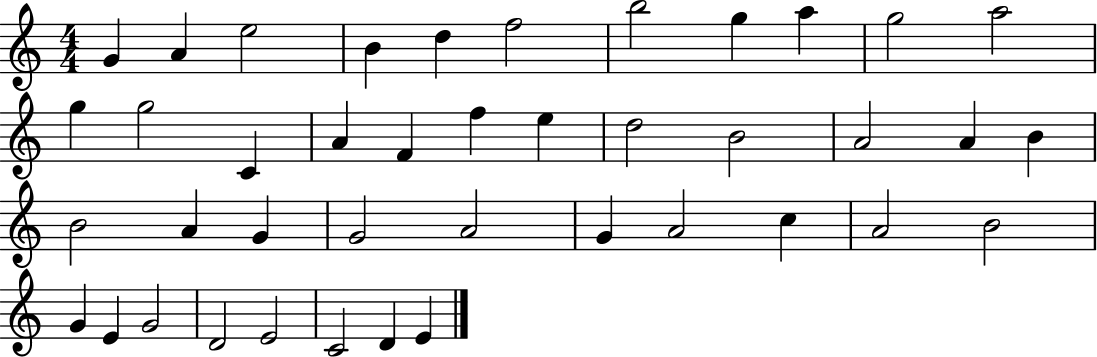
{
  \clef treble
  \numericTimeSignature
  \time 4/4
  \key c \major
  g'4 a'4 e''2 | b'4 d''4 f''2 | b''2 g''4 a''4 | g''2 a''2 | \break g''4 g''2 c'4 | a'4 f'4 f''4 e''4 | d''2 b'2 | a'2 a'4 b'4 | \break b'2 a'4 g'4 | g'2 a'2 | g'4 a'2 c''4 | a'2 b'2 | \break g'4 e'4 g'2 | d'2 e'2 | c'2 d'4 e'4 | \bar "|."
}